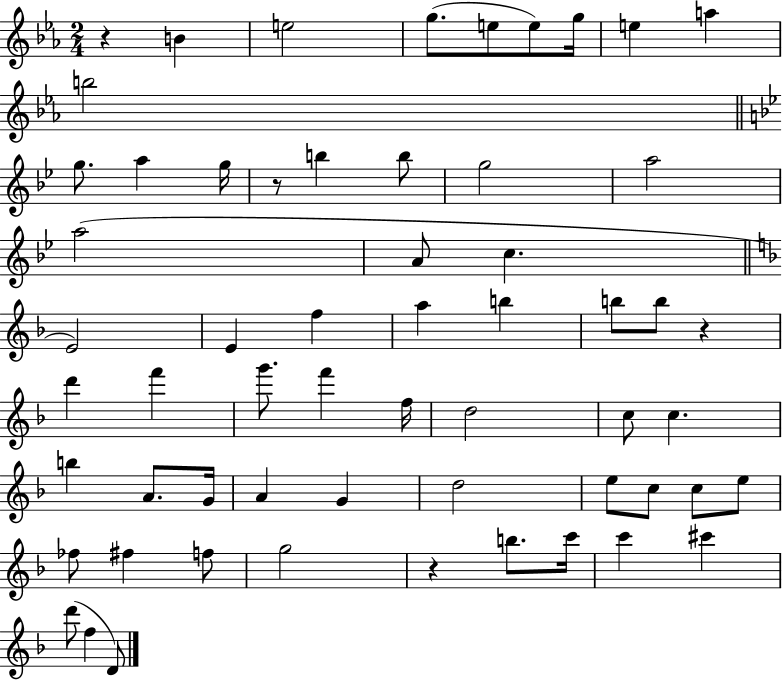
{
  \clef treble
  \numericTimeSignature
  \time 2/4
  \key ees \major
  r4 b'4 | e''2 | g''8.( e''8 e''8) g''16 | e''4 a''4 | \break b''2 | \bar "||" \break \key bes \major g''8. a''4 g''16 | r8 b''4 b''8 | g''2 | a''2 | \break a''2( | a'8 c''4. | \bar "||" \break \key f \major e'2) | e'4 f''4 | a''4 b''4 | b''8 b''8 r4 | \break d'''4 f'''4 | g'''8. f'''4 f''16 | d''2 | c''8 c''4. | \break b''4 a'8. g'16 | a'4 g'4 | d''2 | e''8 c''8 c''8 e''8 | \break fes''8 fis''4 f''8 | g''2 | r4 b''8. c'''16 | c'''4 cis'''4 | \break d'''8( f''4 d'8) | \bar "|."
}